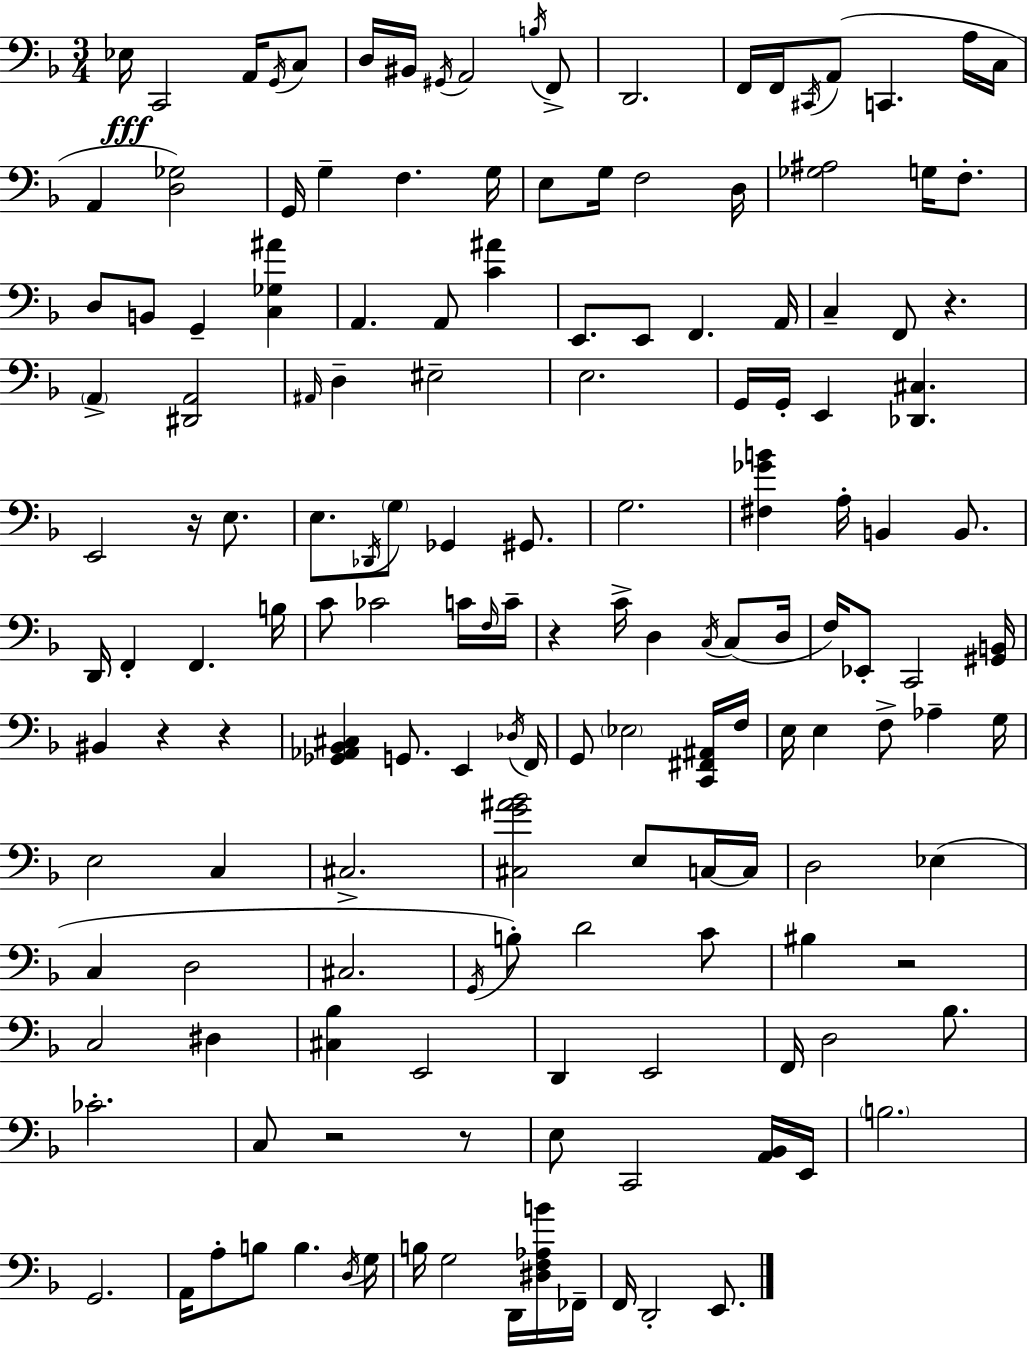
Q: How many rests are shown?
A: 8